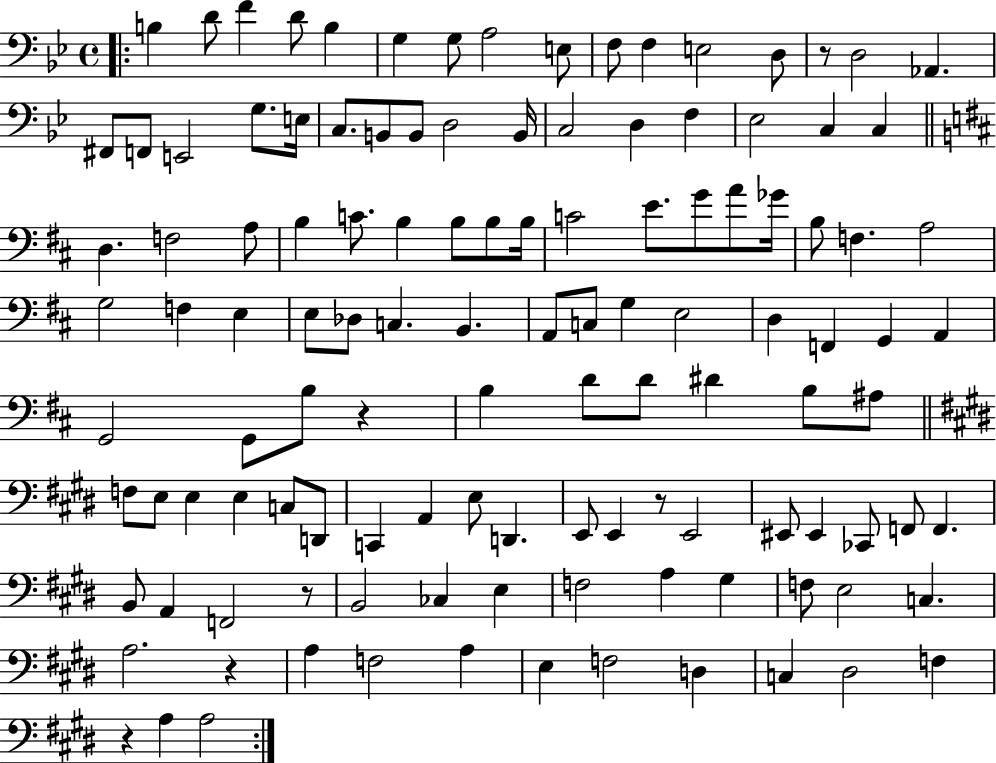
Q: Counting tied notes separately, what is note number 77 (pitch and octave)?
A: C3